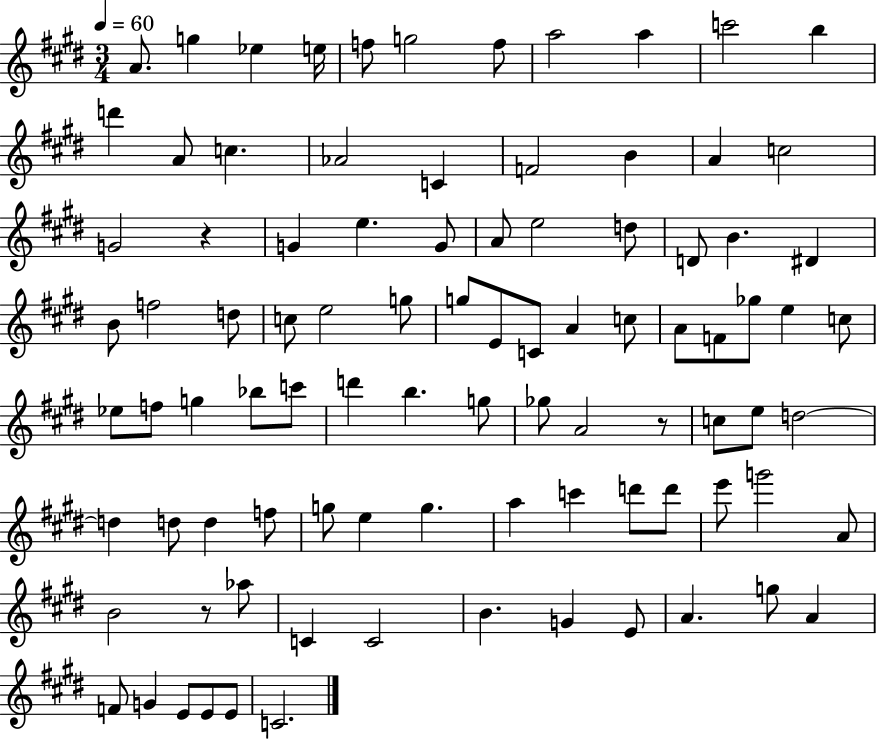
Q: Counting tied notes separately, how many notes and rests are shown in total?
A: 92